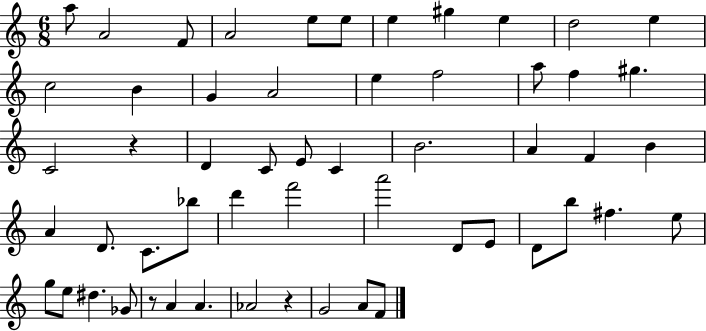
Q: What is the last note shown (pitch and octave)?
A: F4